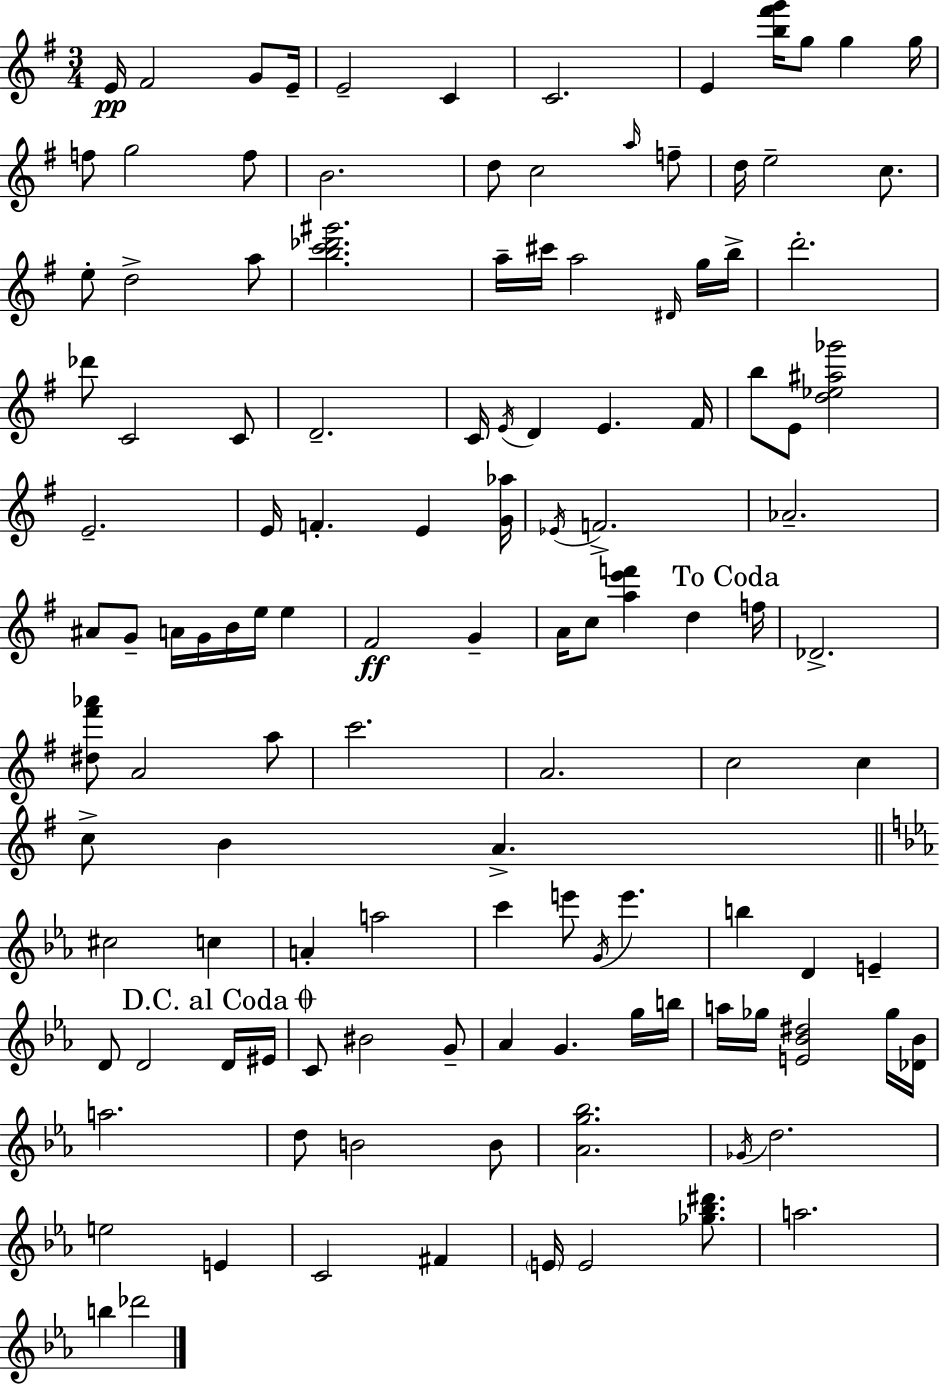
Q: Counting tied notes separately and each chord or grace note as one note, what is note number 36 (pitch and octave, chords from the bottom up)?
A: C4